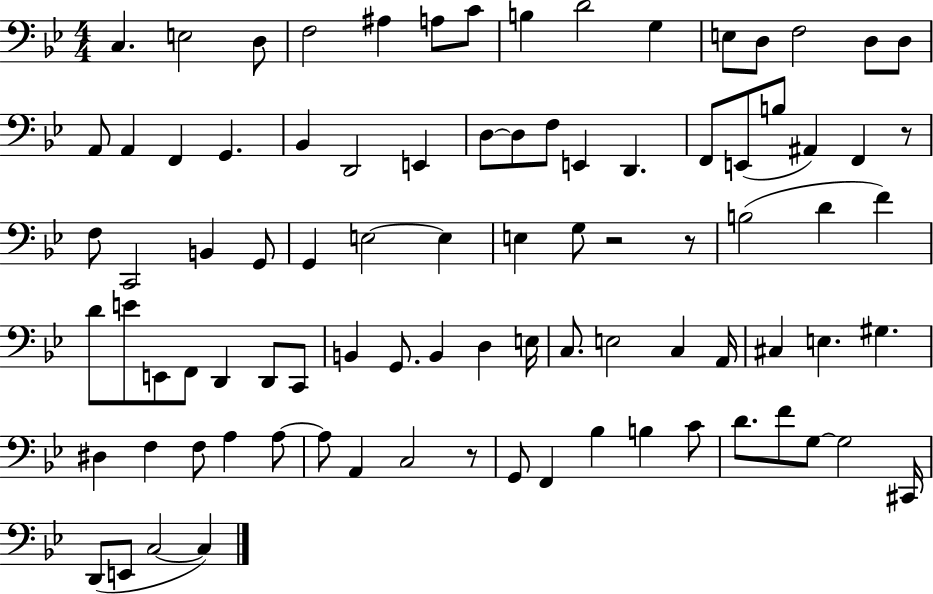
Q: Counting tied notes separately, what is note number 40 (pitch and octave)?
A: E3